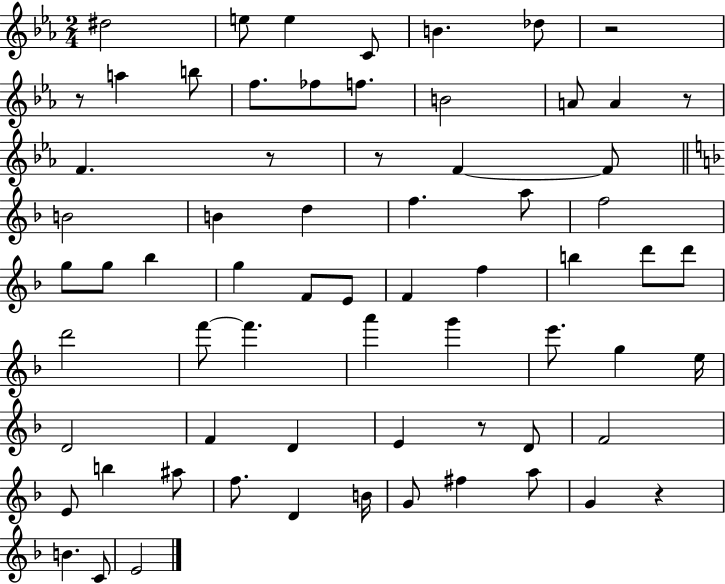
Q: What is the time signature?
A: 2/4